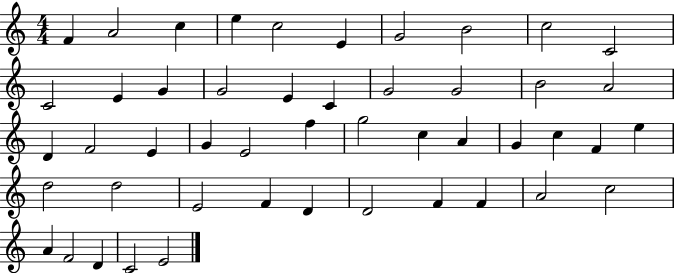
{
  \clef treble
  \numericTimeSignature
  \time 4/4
  \key c \major
  f'4 a'2 c''4 | e''4 c''2 e'4 | g'2 b'2 | c''2 c'2 | \break c'2 e'4 g'4 | g'2 e'4 c'4 | g'2 g'2 | b'2 a'2 | \break d'4 f'2 e'4 | g'4 e'2 f''4 | g''2 c''4 a'4 | g'4 c''4 f'4 e''4 | \break d''2 d''2 | e'2 f'4 d'4 | d'2 f'4 f'4 | a'2 c''2 | \break a'4 f'2 d'4 | c'2 e'2 | \bar "|."
}